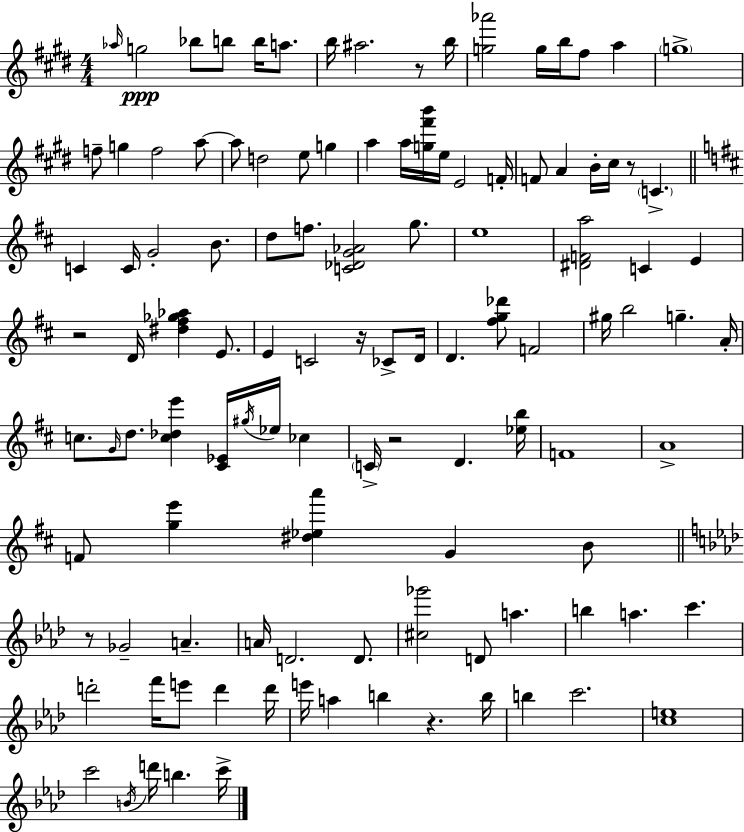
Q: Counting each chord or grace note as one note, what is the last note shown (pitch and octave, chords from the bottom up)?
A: C6